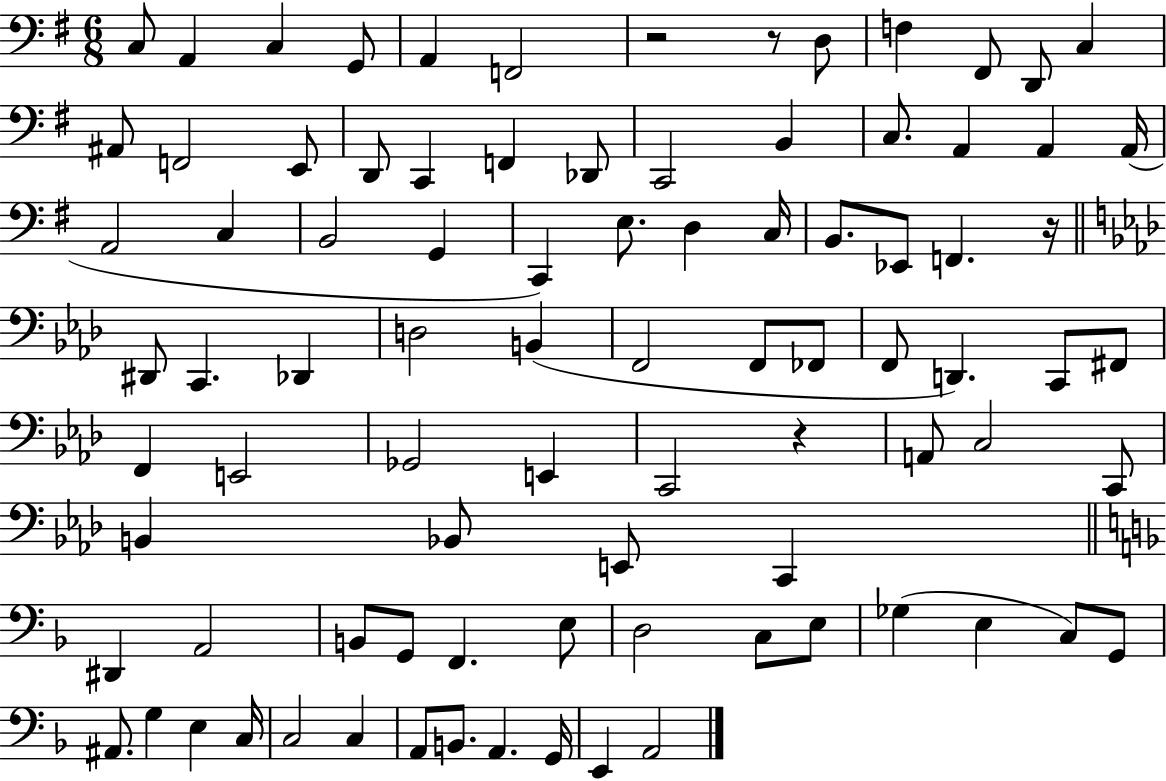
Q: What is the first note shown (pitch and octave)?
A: C3